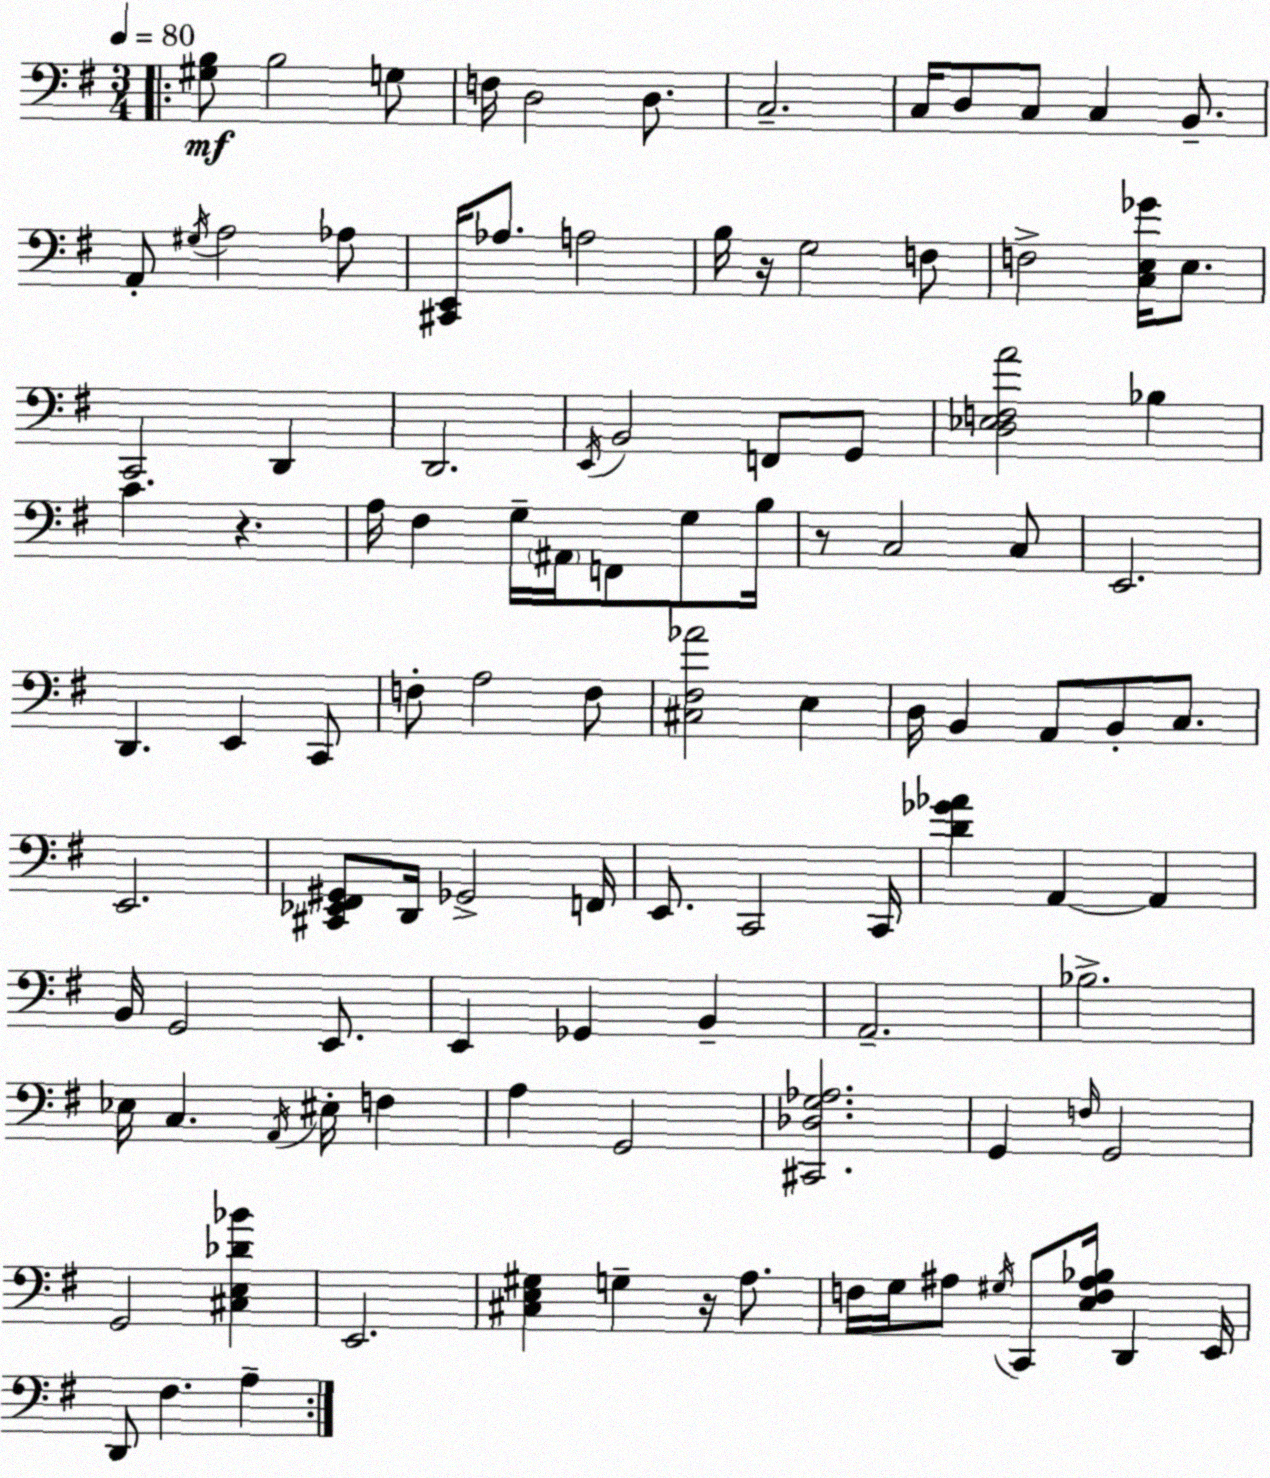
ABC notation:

X:1
T:
M:3/4
L:1/8
Q:1/4=80
K:Em clef=bass
|: !mf![^G,B,] B,4 =G, | =F,/2 D,4 D,3/2 | !tenuto!C,6 | C,/2 D, C, C,2 !tenuto!B,,3/2 |
.A,, {/^G,/2} A,4 _A, | [^C,,E,,]/2 _A,3/2 =A,4 | B,/2 z/2 G,4 =F, | !accent!=F,4 [C,E,_G]/2 E,3/2 |
C,,4 D,,2 | D,,6 | {/E,,/2} B,,4 =F,, G,, | [D,_E,=F,A]4 _B,2 |
C3 z3 | A,/2 F,2 !tenuto!G,/2 ^A,,/2 =F,, G, B,/2 | z C,4 C, | E,,6 |
D,,3 E,,2 C,, | .=F, A,4 =F, | [^C,F,_A]4 E,2 | D,/2 B,,2 A,, .B,, C,3/2 |
E,,6 | [^C,,_E,,F,,^G,,] D,,/2 !accent!_G,,4 =F,,/2 | E,,3/2 C,,4 C,,/2 | [D_G_A]2 =A,,2- =A,,2 |
B,,/2 G,,4 E,,3/2 | E,,2 _G,,2 !tenuto!B,,2 | !tenuto!A,,6 | !accent!_B,6 |
_E,/2 C,3 {/A,,/2} .^E,/2 =F,2 | A,2 G,,4 | [^C,,_D,G,_A,]6 | G,,2 {=F,/2} G,,4 |
G,,4 [^C,E,_D_B]2 | E,,6 | [^C,E,^G,]2 !tenuto!=G,2 z/2 A,3/2 | =F,/2 G,/2 ^A, {/^G,/2} C,, [E,=F,^A,_B,]/2 D,,2 E,,/2 |
D,, F,3 !tenuto!A,2 :|